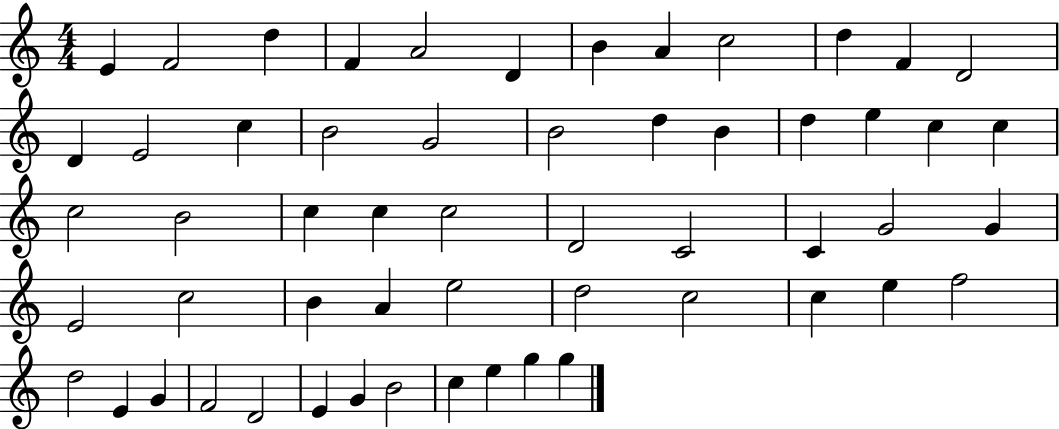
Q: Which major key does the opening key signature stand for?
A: C major